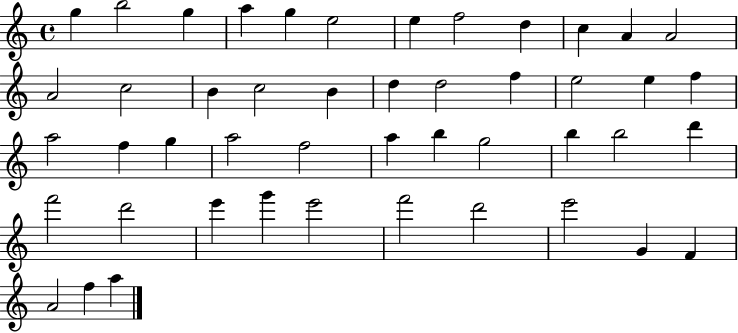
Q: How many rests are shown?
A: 0